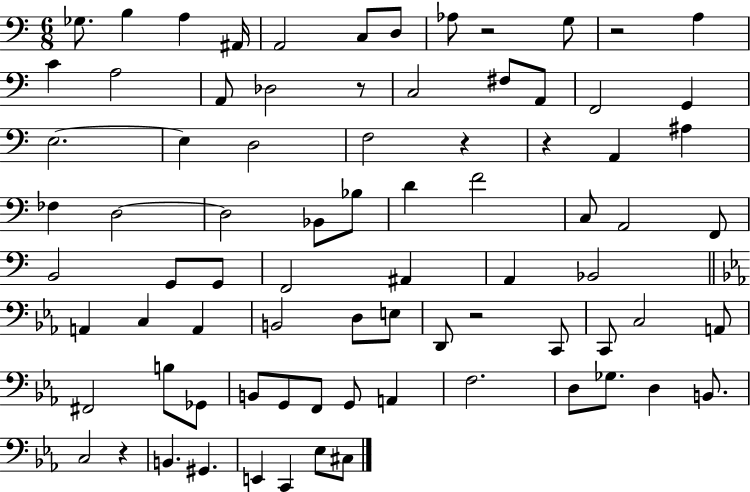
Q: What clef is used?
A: bass